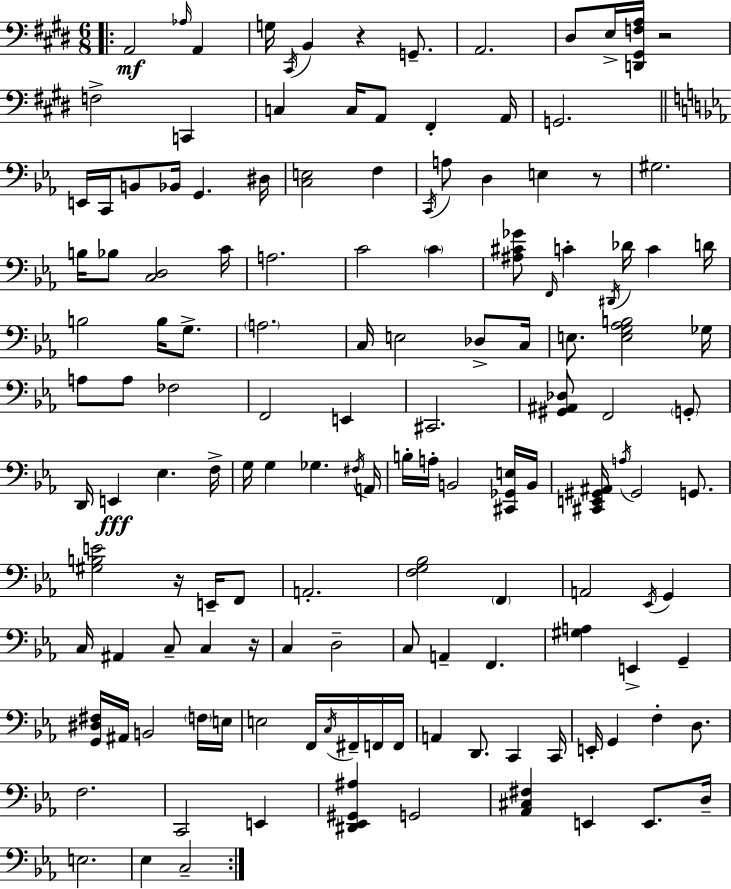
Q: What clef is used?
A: bass